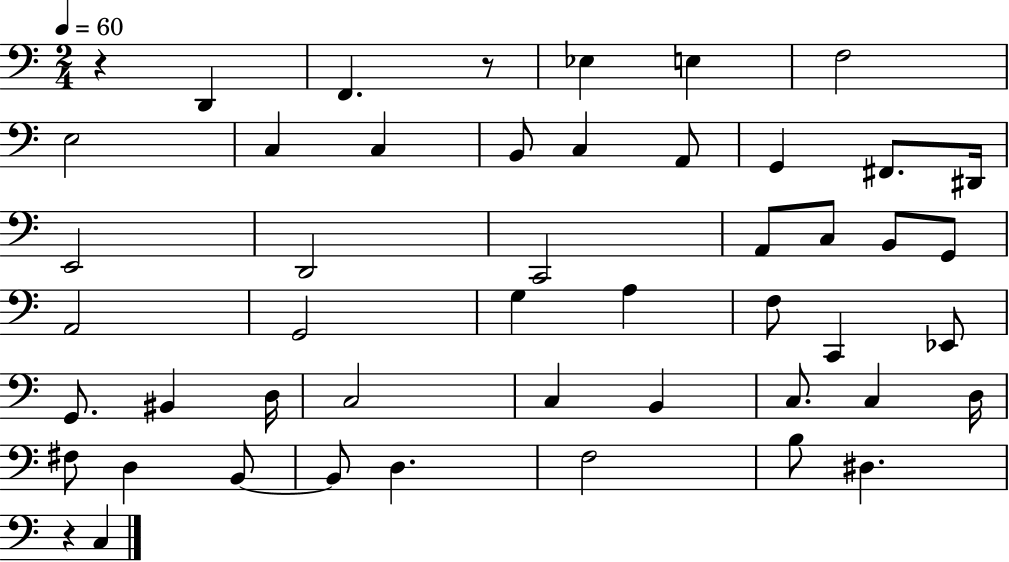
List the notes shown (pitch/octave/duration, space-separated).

R/q D2/q F2/q. R/e Eb3/q E3/q F3/h E3/h C3/q C3/q B2/e C3/q A2/e G2/q F#2/e. D#2/s E2/h D2/h C2/h A2/e C3/e B2/e G2/e A2/h G2/h G3/q A3/q F3/e C2/q Eb2/e G2/e. B#2/q D3/s C3/h C3/q B2/q C3/e. C3/q D3/s F#3/e D3/q B2/e B2/e D3/q. F3/h B3/e D#3/q. R/q C3/q